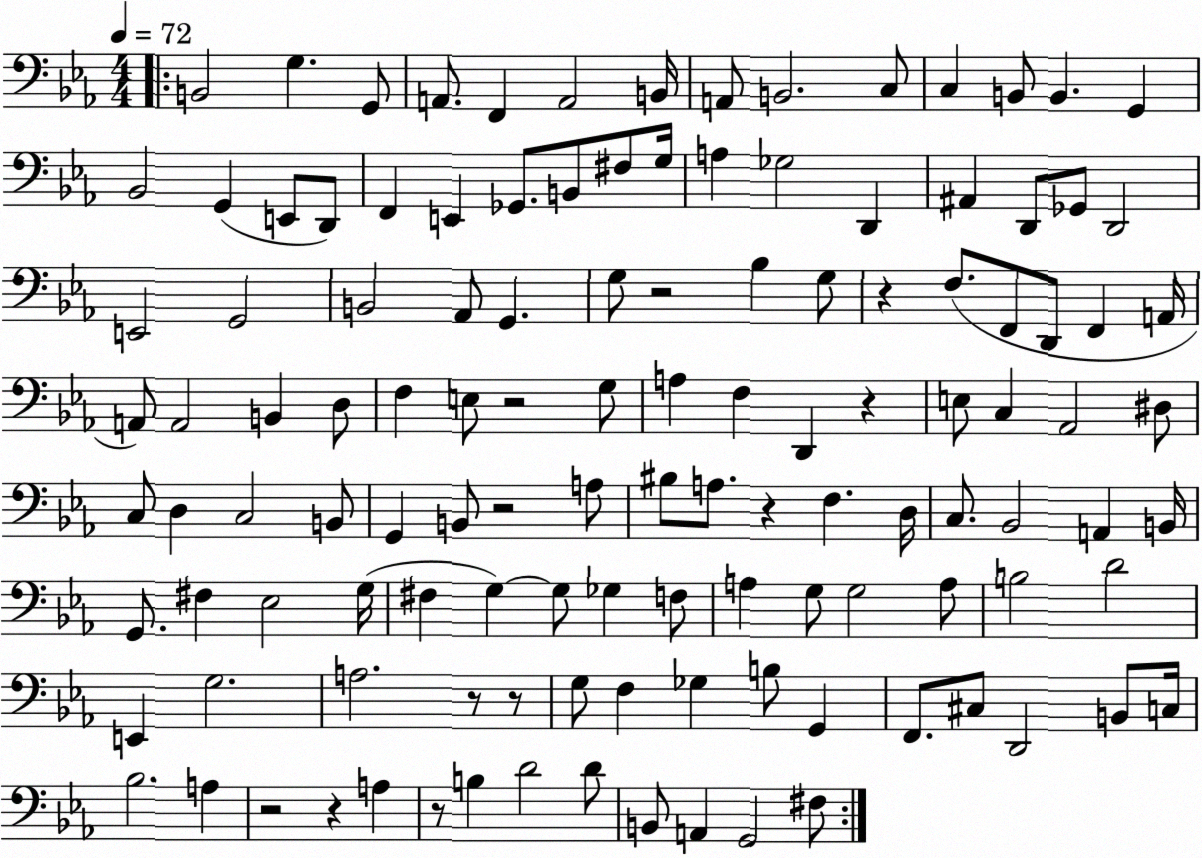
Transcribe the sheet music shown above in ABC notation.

X:1
T:
M:4/4
L:1/8
Q:1/4=72
K:Eb clef=bass
|: =B,,4 G,3 G,, | =A,,3/2 F,,2 =A,,4 =B,,/2 | =A,, =B,,6 C, | C,2 =B,, =B,,3 G,,2 |
B,,4 (G,,2 =E,, D,,) | F,,2 =E,,2 _G,,3/2 =B,, ^F, =G,/2 | =A,2 _G,4 D,,2 | ^A,,2 D,, _G,, D,,4 |
=E,,4 G,,4 | =B,,4 A,, G,,3 | G, z4 B,2 G, | z2 (F,3/2 F,, D,, F,,2 =A,,/2 |
=A,,) =A,,4 =B,,2 D, | F,2 =E, z4 G, | =A,2 F,2 D,,2 z2 | =E, C,2 A,,4 ^D, |
C, D,2 C,4 =B,, | G,,2 =B,, z4 =A, | ^B, =A,3/2 z2 F,3 D,/2 | C,3/2 B,,4 =A,,2 =B,,/2 |
G,,3/2 ^F,2 E,4 (G,/2 | ^F,2 G,2-) G, _G,2 =F, | =A,2 G, G,4 =A, | =B,4 D4 |
=E,,2 G,6 | =A,6 z z | G, F,2 _G,2 =B, =G,,2 | F,,3/2 ^C, D,,4 =B,, =C,/2 |
B,6 =A,2 | z4 z2 =A,2 | z =B,2 D4 D | =B,, =A,,2 G,,4 ^F, :|